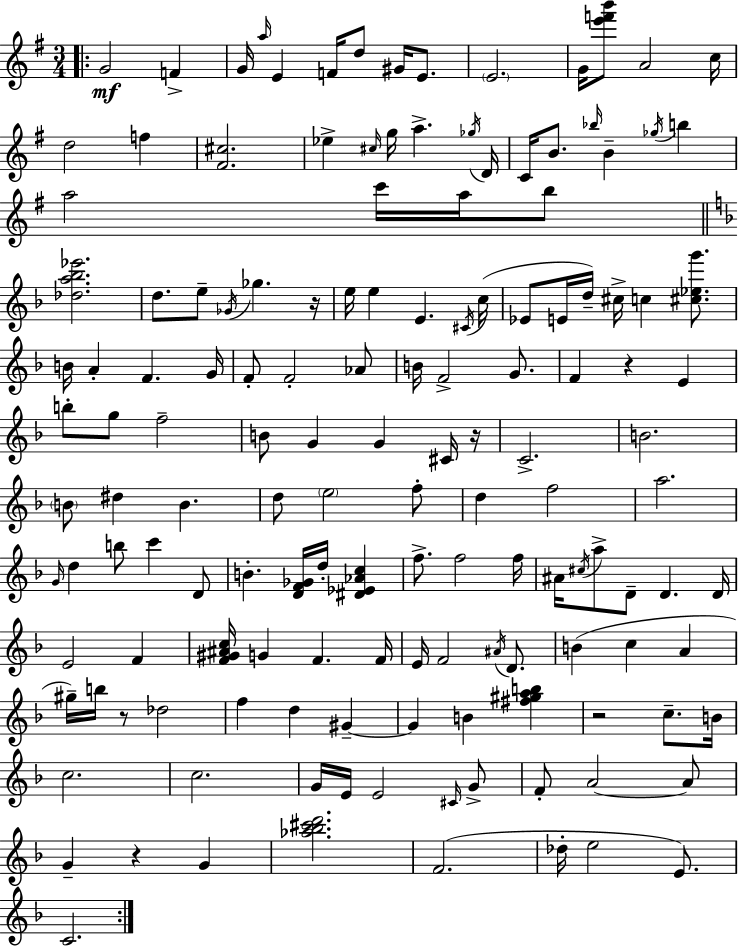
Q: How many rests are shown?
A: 6